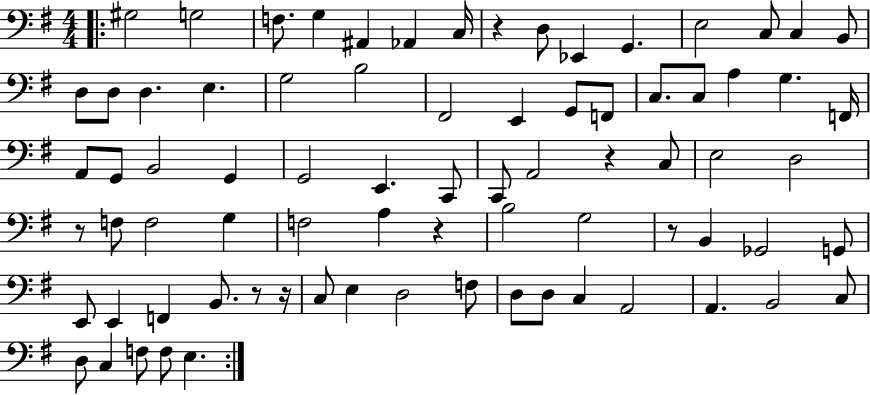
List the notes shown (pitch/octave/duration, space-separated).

G#3/h G3/h F3/e. G3/q A#2/q Ab2/q C3/s R/q D3/e Eb2/q G2/q. E3/h C3/e C3/q B2/e D3/e D3/e D3/q. E3/q. G3/h B3/h F#2/h E2/q G2/e F2/e C3/e. C3/e A3/q G3/q. F2/s A2/e G2/e B2/h G2/q G2/h E2/q. C2/e C2/e A2/h R/q C3/e E3/h D3/h R/e F3/e F3/h G3/q F3/h A3/q R/q B3/h G3/h R/e B2/q Gb2/h G2/e E2/e E2/q F2/q B2/e. R/e R/s C3/e E3/q D3/h F3/e D3/e D3/e C3/q A2/h A2/q. B2/h C3/e D3/e C3/q F3/e F3/e E3/q.